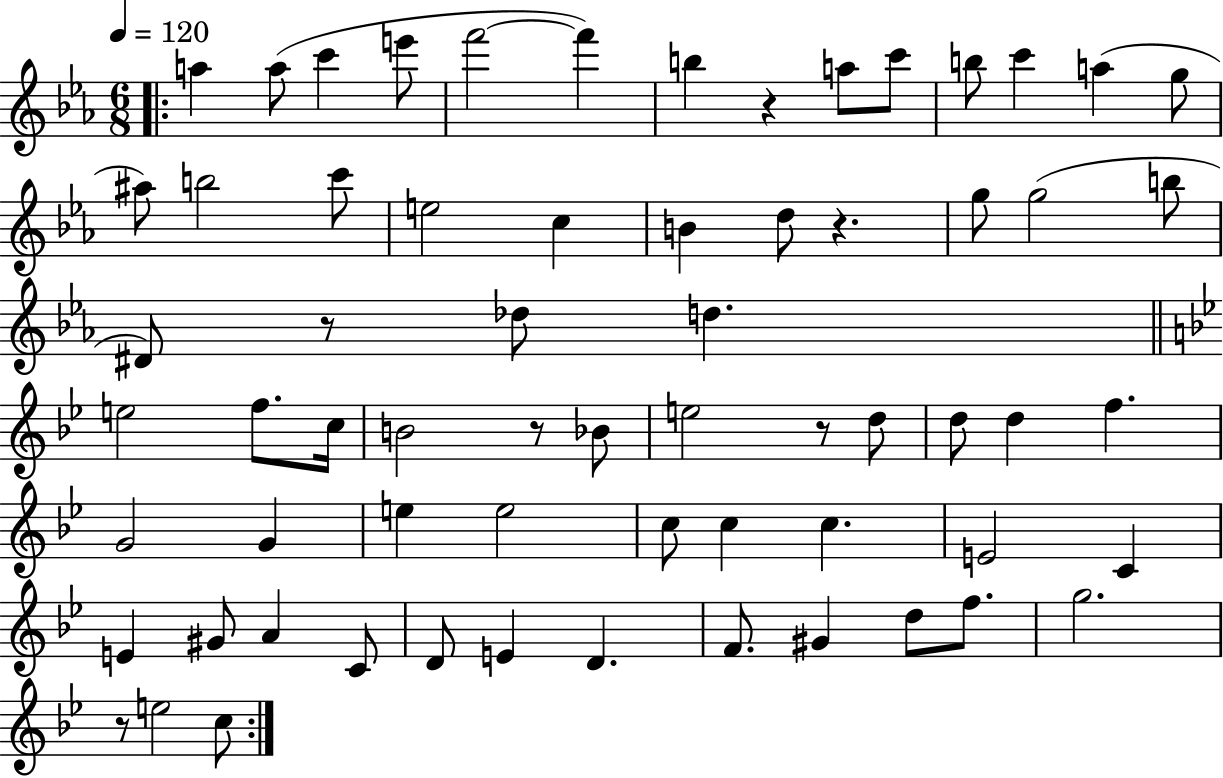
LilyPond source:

{
  \clef treble
  \numericTimeSignature
  \time 6/8
  \key ees \major
  \tempo 4 = 120
  \repeat volta 2 { \bar ".|:" a''4 a''8( c'''4 e'''8 | f'''2~ f'''4) | b''4 r4 a''8 c'''8 | b''8 c'''4 a''4( g''8 | \break ais''8) b''2 c'''8 | e''2 c''4 | b'4 d''8 r4. | g''8 g''2( b''8 | \break dis'8) r8 des''8 d''4. | \bar "||" \break \key bes \major e''2 f''8. c''16 | b'2 r8 bes'8 | e''2 r8 d''8 | d''8 d''4 f''4. | \break g'2 g'4 | e''4 e''2 | c''8 c''4 c''4. | e'2 c'4 | \break e'4 gis'8 a'4 c'8 | d'8 e'4 d'4. | f'8. gis'4 d''8 f''8. | g''2. | \break r8 e''2 c''8 | }
}